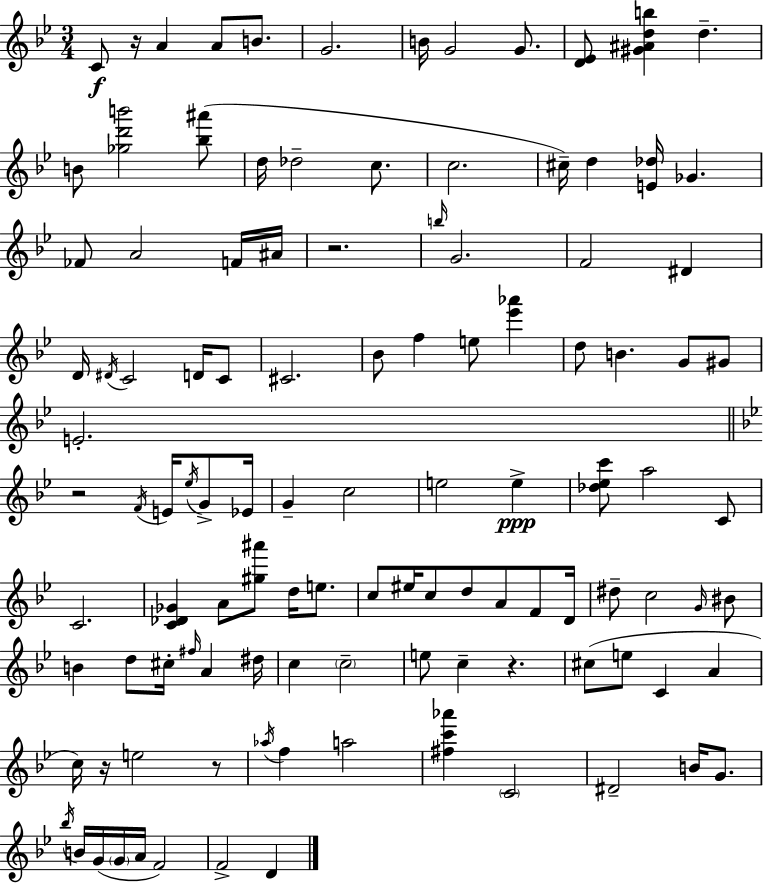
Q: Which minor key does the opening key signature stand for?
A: G minor